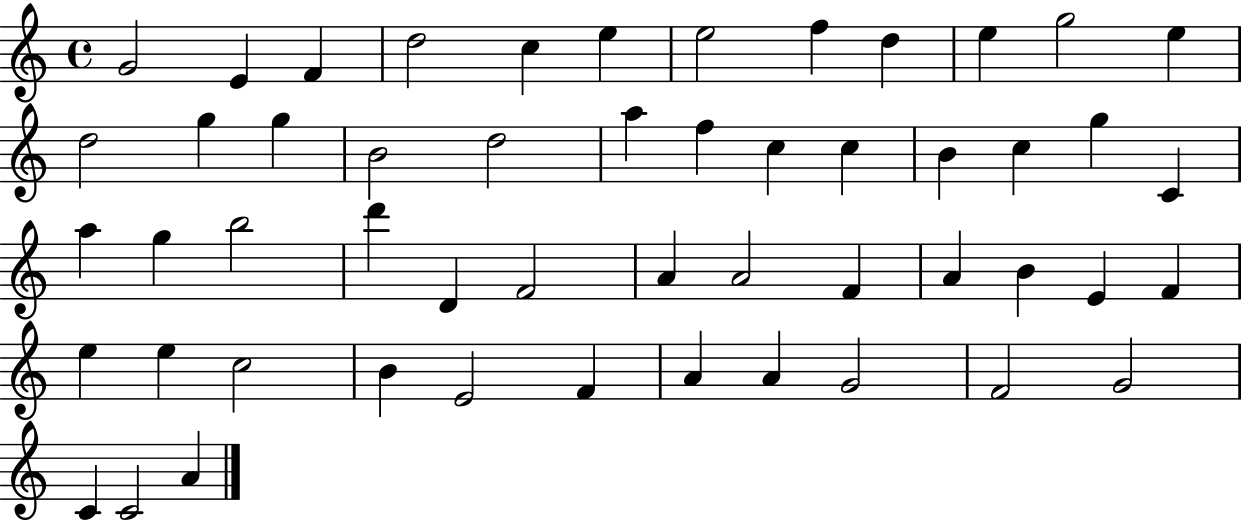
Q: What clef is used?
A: treble